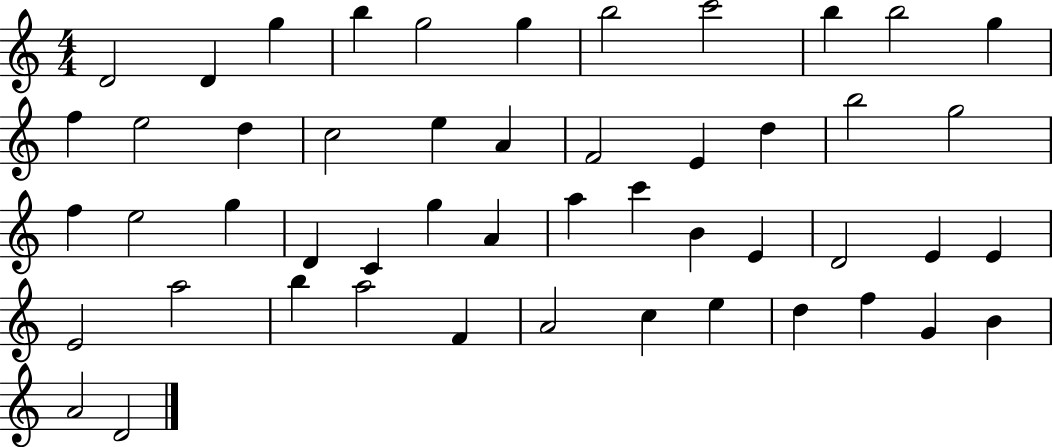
D4/h D4/q G5/q B5/q G5/h G5/q B5/h C6/h B5/q B5/h G5/q F5/q E5/h D5/q C5/h E5/q A4/q F4/h E4/q D5/q B5/h G5/h F5/q E5/h G5/q D4/q C4/q G5/q A4/q A5/q C6/q B4/q E4/q D4/h E4/q E4/q E4/h A5/h B5/q A5/h F4/q A4/h C5/q E5/q D5/q F5/q G4/q B4/q A4/h D4/h